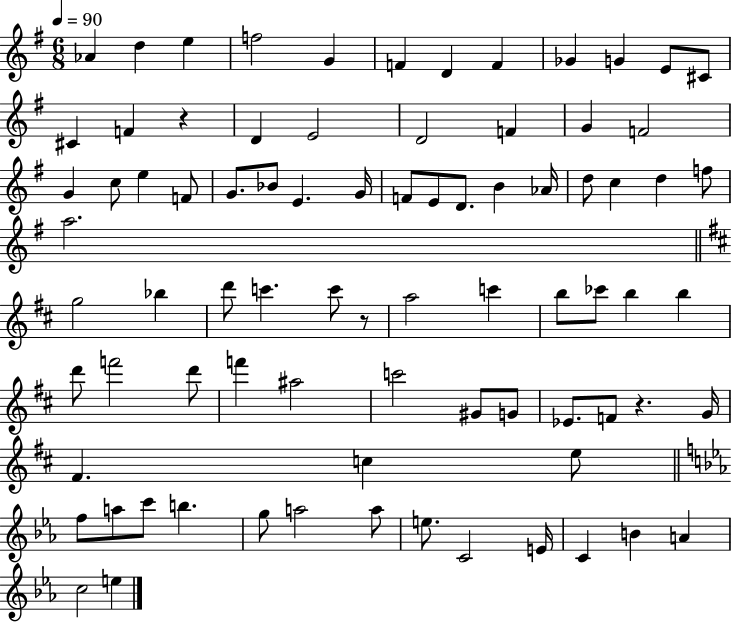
Ab4/q D5/q E5/q F5/h G4/q F4/q D4/q F4/q Gb4/q G4/q E4/e C#4/e C#4/q F4/q R/q D4/q E4/h D4/h F4/q G4/q F4/h G4/q C5/e E5/q F4/e G4/e. Bb4/e E4/q. G4/s F4/e E4/e D4/e. B4/q Ab4/s D5/e C5/q D5/q F5/e A5/h. G5/h Bb5/q D6/e C6/q. C6/e R/e A5/h C6/q B5/e Cb6/e B5/q B5/q D6/e F6/h D6/e F6/q A#5/h C6/h G#4/e G4/e Eb4/e. F4/e R/q. G4/s F#4/q. C5/q E5/e F5/e A5/e C6/e B5/q. G5/e A5/h A5/e E5/e. C4/h E4/s C4/q B4/q A4/q C5/h E5/q